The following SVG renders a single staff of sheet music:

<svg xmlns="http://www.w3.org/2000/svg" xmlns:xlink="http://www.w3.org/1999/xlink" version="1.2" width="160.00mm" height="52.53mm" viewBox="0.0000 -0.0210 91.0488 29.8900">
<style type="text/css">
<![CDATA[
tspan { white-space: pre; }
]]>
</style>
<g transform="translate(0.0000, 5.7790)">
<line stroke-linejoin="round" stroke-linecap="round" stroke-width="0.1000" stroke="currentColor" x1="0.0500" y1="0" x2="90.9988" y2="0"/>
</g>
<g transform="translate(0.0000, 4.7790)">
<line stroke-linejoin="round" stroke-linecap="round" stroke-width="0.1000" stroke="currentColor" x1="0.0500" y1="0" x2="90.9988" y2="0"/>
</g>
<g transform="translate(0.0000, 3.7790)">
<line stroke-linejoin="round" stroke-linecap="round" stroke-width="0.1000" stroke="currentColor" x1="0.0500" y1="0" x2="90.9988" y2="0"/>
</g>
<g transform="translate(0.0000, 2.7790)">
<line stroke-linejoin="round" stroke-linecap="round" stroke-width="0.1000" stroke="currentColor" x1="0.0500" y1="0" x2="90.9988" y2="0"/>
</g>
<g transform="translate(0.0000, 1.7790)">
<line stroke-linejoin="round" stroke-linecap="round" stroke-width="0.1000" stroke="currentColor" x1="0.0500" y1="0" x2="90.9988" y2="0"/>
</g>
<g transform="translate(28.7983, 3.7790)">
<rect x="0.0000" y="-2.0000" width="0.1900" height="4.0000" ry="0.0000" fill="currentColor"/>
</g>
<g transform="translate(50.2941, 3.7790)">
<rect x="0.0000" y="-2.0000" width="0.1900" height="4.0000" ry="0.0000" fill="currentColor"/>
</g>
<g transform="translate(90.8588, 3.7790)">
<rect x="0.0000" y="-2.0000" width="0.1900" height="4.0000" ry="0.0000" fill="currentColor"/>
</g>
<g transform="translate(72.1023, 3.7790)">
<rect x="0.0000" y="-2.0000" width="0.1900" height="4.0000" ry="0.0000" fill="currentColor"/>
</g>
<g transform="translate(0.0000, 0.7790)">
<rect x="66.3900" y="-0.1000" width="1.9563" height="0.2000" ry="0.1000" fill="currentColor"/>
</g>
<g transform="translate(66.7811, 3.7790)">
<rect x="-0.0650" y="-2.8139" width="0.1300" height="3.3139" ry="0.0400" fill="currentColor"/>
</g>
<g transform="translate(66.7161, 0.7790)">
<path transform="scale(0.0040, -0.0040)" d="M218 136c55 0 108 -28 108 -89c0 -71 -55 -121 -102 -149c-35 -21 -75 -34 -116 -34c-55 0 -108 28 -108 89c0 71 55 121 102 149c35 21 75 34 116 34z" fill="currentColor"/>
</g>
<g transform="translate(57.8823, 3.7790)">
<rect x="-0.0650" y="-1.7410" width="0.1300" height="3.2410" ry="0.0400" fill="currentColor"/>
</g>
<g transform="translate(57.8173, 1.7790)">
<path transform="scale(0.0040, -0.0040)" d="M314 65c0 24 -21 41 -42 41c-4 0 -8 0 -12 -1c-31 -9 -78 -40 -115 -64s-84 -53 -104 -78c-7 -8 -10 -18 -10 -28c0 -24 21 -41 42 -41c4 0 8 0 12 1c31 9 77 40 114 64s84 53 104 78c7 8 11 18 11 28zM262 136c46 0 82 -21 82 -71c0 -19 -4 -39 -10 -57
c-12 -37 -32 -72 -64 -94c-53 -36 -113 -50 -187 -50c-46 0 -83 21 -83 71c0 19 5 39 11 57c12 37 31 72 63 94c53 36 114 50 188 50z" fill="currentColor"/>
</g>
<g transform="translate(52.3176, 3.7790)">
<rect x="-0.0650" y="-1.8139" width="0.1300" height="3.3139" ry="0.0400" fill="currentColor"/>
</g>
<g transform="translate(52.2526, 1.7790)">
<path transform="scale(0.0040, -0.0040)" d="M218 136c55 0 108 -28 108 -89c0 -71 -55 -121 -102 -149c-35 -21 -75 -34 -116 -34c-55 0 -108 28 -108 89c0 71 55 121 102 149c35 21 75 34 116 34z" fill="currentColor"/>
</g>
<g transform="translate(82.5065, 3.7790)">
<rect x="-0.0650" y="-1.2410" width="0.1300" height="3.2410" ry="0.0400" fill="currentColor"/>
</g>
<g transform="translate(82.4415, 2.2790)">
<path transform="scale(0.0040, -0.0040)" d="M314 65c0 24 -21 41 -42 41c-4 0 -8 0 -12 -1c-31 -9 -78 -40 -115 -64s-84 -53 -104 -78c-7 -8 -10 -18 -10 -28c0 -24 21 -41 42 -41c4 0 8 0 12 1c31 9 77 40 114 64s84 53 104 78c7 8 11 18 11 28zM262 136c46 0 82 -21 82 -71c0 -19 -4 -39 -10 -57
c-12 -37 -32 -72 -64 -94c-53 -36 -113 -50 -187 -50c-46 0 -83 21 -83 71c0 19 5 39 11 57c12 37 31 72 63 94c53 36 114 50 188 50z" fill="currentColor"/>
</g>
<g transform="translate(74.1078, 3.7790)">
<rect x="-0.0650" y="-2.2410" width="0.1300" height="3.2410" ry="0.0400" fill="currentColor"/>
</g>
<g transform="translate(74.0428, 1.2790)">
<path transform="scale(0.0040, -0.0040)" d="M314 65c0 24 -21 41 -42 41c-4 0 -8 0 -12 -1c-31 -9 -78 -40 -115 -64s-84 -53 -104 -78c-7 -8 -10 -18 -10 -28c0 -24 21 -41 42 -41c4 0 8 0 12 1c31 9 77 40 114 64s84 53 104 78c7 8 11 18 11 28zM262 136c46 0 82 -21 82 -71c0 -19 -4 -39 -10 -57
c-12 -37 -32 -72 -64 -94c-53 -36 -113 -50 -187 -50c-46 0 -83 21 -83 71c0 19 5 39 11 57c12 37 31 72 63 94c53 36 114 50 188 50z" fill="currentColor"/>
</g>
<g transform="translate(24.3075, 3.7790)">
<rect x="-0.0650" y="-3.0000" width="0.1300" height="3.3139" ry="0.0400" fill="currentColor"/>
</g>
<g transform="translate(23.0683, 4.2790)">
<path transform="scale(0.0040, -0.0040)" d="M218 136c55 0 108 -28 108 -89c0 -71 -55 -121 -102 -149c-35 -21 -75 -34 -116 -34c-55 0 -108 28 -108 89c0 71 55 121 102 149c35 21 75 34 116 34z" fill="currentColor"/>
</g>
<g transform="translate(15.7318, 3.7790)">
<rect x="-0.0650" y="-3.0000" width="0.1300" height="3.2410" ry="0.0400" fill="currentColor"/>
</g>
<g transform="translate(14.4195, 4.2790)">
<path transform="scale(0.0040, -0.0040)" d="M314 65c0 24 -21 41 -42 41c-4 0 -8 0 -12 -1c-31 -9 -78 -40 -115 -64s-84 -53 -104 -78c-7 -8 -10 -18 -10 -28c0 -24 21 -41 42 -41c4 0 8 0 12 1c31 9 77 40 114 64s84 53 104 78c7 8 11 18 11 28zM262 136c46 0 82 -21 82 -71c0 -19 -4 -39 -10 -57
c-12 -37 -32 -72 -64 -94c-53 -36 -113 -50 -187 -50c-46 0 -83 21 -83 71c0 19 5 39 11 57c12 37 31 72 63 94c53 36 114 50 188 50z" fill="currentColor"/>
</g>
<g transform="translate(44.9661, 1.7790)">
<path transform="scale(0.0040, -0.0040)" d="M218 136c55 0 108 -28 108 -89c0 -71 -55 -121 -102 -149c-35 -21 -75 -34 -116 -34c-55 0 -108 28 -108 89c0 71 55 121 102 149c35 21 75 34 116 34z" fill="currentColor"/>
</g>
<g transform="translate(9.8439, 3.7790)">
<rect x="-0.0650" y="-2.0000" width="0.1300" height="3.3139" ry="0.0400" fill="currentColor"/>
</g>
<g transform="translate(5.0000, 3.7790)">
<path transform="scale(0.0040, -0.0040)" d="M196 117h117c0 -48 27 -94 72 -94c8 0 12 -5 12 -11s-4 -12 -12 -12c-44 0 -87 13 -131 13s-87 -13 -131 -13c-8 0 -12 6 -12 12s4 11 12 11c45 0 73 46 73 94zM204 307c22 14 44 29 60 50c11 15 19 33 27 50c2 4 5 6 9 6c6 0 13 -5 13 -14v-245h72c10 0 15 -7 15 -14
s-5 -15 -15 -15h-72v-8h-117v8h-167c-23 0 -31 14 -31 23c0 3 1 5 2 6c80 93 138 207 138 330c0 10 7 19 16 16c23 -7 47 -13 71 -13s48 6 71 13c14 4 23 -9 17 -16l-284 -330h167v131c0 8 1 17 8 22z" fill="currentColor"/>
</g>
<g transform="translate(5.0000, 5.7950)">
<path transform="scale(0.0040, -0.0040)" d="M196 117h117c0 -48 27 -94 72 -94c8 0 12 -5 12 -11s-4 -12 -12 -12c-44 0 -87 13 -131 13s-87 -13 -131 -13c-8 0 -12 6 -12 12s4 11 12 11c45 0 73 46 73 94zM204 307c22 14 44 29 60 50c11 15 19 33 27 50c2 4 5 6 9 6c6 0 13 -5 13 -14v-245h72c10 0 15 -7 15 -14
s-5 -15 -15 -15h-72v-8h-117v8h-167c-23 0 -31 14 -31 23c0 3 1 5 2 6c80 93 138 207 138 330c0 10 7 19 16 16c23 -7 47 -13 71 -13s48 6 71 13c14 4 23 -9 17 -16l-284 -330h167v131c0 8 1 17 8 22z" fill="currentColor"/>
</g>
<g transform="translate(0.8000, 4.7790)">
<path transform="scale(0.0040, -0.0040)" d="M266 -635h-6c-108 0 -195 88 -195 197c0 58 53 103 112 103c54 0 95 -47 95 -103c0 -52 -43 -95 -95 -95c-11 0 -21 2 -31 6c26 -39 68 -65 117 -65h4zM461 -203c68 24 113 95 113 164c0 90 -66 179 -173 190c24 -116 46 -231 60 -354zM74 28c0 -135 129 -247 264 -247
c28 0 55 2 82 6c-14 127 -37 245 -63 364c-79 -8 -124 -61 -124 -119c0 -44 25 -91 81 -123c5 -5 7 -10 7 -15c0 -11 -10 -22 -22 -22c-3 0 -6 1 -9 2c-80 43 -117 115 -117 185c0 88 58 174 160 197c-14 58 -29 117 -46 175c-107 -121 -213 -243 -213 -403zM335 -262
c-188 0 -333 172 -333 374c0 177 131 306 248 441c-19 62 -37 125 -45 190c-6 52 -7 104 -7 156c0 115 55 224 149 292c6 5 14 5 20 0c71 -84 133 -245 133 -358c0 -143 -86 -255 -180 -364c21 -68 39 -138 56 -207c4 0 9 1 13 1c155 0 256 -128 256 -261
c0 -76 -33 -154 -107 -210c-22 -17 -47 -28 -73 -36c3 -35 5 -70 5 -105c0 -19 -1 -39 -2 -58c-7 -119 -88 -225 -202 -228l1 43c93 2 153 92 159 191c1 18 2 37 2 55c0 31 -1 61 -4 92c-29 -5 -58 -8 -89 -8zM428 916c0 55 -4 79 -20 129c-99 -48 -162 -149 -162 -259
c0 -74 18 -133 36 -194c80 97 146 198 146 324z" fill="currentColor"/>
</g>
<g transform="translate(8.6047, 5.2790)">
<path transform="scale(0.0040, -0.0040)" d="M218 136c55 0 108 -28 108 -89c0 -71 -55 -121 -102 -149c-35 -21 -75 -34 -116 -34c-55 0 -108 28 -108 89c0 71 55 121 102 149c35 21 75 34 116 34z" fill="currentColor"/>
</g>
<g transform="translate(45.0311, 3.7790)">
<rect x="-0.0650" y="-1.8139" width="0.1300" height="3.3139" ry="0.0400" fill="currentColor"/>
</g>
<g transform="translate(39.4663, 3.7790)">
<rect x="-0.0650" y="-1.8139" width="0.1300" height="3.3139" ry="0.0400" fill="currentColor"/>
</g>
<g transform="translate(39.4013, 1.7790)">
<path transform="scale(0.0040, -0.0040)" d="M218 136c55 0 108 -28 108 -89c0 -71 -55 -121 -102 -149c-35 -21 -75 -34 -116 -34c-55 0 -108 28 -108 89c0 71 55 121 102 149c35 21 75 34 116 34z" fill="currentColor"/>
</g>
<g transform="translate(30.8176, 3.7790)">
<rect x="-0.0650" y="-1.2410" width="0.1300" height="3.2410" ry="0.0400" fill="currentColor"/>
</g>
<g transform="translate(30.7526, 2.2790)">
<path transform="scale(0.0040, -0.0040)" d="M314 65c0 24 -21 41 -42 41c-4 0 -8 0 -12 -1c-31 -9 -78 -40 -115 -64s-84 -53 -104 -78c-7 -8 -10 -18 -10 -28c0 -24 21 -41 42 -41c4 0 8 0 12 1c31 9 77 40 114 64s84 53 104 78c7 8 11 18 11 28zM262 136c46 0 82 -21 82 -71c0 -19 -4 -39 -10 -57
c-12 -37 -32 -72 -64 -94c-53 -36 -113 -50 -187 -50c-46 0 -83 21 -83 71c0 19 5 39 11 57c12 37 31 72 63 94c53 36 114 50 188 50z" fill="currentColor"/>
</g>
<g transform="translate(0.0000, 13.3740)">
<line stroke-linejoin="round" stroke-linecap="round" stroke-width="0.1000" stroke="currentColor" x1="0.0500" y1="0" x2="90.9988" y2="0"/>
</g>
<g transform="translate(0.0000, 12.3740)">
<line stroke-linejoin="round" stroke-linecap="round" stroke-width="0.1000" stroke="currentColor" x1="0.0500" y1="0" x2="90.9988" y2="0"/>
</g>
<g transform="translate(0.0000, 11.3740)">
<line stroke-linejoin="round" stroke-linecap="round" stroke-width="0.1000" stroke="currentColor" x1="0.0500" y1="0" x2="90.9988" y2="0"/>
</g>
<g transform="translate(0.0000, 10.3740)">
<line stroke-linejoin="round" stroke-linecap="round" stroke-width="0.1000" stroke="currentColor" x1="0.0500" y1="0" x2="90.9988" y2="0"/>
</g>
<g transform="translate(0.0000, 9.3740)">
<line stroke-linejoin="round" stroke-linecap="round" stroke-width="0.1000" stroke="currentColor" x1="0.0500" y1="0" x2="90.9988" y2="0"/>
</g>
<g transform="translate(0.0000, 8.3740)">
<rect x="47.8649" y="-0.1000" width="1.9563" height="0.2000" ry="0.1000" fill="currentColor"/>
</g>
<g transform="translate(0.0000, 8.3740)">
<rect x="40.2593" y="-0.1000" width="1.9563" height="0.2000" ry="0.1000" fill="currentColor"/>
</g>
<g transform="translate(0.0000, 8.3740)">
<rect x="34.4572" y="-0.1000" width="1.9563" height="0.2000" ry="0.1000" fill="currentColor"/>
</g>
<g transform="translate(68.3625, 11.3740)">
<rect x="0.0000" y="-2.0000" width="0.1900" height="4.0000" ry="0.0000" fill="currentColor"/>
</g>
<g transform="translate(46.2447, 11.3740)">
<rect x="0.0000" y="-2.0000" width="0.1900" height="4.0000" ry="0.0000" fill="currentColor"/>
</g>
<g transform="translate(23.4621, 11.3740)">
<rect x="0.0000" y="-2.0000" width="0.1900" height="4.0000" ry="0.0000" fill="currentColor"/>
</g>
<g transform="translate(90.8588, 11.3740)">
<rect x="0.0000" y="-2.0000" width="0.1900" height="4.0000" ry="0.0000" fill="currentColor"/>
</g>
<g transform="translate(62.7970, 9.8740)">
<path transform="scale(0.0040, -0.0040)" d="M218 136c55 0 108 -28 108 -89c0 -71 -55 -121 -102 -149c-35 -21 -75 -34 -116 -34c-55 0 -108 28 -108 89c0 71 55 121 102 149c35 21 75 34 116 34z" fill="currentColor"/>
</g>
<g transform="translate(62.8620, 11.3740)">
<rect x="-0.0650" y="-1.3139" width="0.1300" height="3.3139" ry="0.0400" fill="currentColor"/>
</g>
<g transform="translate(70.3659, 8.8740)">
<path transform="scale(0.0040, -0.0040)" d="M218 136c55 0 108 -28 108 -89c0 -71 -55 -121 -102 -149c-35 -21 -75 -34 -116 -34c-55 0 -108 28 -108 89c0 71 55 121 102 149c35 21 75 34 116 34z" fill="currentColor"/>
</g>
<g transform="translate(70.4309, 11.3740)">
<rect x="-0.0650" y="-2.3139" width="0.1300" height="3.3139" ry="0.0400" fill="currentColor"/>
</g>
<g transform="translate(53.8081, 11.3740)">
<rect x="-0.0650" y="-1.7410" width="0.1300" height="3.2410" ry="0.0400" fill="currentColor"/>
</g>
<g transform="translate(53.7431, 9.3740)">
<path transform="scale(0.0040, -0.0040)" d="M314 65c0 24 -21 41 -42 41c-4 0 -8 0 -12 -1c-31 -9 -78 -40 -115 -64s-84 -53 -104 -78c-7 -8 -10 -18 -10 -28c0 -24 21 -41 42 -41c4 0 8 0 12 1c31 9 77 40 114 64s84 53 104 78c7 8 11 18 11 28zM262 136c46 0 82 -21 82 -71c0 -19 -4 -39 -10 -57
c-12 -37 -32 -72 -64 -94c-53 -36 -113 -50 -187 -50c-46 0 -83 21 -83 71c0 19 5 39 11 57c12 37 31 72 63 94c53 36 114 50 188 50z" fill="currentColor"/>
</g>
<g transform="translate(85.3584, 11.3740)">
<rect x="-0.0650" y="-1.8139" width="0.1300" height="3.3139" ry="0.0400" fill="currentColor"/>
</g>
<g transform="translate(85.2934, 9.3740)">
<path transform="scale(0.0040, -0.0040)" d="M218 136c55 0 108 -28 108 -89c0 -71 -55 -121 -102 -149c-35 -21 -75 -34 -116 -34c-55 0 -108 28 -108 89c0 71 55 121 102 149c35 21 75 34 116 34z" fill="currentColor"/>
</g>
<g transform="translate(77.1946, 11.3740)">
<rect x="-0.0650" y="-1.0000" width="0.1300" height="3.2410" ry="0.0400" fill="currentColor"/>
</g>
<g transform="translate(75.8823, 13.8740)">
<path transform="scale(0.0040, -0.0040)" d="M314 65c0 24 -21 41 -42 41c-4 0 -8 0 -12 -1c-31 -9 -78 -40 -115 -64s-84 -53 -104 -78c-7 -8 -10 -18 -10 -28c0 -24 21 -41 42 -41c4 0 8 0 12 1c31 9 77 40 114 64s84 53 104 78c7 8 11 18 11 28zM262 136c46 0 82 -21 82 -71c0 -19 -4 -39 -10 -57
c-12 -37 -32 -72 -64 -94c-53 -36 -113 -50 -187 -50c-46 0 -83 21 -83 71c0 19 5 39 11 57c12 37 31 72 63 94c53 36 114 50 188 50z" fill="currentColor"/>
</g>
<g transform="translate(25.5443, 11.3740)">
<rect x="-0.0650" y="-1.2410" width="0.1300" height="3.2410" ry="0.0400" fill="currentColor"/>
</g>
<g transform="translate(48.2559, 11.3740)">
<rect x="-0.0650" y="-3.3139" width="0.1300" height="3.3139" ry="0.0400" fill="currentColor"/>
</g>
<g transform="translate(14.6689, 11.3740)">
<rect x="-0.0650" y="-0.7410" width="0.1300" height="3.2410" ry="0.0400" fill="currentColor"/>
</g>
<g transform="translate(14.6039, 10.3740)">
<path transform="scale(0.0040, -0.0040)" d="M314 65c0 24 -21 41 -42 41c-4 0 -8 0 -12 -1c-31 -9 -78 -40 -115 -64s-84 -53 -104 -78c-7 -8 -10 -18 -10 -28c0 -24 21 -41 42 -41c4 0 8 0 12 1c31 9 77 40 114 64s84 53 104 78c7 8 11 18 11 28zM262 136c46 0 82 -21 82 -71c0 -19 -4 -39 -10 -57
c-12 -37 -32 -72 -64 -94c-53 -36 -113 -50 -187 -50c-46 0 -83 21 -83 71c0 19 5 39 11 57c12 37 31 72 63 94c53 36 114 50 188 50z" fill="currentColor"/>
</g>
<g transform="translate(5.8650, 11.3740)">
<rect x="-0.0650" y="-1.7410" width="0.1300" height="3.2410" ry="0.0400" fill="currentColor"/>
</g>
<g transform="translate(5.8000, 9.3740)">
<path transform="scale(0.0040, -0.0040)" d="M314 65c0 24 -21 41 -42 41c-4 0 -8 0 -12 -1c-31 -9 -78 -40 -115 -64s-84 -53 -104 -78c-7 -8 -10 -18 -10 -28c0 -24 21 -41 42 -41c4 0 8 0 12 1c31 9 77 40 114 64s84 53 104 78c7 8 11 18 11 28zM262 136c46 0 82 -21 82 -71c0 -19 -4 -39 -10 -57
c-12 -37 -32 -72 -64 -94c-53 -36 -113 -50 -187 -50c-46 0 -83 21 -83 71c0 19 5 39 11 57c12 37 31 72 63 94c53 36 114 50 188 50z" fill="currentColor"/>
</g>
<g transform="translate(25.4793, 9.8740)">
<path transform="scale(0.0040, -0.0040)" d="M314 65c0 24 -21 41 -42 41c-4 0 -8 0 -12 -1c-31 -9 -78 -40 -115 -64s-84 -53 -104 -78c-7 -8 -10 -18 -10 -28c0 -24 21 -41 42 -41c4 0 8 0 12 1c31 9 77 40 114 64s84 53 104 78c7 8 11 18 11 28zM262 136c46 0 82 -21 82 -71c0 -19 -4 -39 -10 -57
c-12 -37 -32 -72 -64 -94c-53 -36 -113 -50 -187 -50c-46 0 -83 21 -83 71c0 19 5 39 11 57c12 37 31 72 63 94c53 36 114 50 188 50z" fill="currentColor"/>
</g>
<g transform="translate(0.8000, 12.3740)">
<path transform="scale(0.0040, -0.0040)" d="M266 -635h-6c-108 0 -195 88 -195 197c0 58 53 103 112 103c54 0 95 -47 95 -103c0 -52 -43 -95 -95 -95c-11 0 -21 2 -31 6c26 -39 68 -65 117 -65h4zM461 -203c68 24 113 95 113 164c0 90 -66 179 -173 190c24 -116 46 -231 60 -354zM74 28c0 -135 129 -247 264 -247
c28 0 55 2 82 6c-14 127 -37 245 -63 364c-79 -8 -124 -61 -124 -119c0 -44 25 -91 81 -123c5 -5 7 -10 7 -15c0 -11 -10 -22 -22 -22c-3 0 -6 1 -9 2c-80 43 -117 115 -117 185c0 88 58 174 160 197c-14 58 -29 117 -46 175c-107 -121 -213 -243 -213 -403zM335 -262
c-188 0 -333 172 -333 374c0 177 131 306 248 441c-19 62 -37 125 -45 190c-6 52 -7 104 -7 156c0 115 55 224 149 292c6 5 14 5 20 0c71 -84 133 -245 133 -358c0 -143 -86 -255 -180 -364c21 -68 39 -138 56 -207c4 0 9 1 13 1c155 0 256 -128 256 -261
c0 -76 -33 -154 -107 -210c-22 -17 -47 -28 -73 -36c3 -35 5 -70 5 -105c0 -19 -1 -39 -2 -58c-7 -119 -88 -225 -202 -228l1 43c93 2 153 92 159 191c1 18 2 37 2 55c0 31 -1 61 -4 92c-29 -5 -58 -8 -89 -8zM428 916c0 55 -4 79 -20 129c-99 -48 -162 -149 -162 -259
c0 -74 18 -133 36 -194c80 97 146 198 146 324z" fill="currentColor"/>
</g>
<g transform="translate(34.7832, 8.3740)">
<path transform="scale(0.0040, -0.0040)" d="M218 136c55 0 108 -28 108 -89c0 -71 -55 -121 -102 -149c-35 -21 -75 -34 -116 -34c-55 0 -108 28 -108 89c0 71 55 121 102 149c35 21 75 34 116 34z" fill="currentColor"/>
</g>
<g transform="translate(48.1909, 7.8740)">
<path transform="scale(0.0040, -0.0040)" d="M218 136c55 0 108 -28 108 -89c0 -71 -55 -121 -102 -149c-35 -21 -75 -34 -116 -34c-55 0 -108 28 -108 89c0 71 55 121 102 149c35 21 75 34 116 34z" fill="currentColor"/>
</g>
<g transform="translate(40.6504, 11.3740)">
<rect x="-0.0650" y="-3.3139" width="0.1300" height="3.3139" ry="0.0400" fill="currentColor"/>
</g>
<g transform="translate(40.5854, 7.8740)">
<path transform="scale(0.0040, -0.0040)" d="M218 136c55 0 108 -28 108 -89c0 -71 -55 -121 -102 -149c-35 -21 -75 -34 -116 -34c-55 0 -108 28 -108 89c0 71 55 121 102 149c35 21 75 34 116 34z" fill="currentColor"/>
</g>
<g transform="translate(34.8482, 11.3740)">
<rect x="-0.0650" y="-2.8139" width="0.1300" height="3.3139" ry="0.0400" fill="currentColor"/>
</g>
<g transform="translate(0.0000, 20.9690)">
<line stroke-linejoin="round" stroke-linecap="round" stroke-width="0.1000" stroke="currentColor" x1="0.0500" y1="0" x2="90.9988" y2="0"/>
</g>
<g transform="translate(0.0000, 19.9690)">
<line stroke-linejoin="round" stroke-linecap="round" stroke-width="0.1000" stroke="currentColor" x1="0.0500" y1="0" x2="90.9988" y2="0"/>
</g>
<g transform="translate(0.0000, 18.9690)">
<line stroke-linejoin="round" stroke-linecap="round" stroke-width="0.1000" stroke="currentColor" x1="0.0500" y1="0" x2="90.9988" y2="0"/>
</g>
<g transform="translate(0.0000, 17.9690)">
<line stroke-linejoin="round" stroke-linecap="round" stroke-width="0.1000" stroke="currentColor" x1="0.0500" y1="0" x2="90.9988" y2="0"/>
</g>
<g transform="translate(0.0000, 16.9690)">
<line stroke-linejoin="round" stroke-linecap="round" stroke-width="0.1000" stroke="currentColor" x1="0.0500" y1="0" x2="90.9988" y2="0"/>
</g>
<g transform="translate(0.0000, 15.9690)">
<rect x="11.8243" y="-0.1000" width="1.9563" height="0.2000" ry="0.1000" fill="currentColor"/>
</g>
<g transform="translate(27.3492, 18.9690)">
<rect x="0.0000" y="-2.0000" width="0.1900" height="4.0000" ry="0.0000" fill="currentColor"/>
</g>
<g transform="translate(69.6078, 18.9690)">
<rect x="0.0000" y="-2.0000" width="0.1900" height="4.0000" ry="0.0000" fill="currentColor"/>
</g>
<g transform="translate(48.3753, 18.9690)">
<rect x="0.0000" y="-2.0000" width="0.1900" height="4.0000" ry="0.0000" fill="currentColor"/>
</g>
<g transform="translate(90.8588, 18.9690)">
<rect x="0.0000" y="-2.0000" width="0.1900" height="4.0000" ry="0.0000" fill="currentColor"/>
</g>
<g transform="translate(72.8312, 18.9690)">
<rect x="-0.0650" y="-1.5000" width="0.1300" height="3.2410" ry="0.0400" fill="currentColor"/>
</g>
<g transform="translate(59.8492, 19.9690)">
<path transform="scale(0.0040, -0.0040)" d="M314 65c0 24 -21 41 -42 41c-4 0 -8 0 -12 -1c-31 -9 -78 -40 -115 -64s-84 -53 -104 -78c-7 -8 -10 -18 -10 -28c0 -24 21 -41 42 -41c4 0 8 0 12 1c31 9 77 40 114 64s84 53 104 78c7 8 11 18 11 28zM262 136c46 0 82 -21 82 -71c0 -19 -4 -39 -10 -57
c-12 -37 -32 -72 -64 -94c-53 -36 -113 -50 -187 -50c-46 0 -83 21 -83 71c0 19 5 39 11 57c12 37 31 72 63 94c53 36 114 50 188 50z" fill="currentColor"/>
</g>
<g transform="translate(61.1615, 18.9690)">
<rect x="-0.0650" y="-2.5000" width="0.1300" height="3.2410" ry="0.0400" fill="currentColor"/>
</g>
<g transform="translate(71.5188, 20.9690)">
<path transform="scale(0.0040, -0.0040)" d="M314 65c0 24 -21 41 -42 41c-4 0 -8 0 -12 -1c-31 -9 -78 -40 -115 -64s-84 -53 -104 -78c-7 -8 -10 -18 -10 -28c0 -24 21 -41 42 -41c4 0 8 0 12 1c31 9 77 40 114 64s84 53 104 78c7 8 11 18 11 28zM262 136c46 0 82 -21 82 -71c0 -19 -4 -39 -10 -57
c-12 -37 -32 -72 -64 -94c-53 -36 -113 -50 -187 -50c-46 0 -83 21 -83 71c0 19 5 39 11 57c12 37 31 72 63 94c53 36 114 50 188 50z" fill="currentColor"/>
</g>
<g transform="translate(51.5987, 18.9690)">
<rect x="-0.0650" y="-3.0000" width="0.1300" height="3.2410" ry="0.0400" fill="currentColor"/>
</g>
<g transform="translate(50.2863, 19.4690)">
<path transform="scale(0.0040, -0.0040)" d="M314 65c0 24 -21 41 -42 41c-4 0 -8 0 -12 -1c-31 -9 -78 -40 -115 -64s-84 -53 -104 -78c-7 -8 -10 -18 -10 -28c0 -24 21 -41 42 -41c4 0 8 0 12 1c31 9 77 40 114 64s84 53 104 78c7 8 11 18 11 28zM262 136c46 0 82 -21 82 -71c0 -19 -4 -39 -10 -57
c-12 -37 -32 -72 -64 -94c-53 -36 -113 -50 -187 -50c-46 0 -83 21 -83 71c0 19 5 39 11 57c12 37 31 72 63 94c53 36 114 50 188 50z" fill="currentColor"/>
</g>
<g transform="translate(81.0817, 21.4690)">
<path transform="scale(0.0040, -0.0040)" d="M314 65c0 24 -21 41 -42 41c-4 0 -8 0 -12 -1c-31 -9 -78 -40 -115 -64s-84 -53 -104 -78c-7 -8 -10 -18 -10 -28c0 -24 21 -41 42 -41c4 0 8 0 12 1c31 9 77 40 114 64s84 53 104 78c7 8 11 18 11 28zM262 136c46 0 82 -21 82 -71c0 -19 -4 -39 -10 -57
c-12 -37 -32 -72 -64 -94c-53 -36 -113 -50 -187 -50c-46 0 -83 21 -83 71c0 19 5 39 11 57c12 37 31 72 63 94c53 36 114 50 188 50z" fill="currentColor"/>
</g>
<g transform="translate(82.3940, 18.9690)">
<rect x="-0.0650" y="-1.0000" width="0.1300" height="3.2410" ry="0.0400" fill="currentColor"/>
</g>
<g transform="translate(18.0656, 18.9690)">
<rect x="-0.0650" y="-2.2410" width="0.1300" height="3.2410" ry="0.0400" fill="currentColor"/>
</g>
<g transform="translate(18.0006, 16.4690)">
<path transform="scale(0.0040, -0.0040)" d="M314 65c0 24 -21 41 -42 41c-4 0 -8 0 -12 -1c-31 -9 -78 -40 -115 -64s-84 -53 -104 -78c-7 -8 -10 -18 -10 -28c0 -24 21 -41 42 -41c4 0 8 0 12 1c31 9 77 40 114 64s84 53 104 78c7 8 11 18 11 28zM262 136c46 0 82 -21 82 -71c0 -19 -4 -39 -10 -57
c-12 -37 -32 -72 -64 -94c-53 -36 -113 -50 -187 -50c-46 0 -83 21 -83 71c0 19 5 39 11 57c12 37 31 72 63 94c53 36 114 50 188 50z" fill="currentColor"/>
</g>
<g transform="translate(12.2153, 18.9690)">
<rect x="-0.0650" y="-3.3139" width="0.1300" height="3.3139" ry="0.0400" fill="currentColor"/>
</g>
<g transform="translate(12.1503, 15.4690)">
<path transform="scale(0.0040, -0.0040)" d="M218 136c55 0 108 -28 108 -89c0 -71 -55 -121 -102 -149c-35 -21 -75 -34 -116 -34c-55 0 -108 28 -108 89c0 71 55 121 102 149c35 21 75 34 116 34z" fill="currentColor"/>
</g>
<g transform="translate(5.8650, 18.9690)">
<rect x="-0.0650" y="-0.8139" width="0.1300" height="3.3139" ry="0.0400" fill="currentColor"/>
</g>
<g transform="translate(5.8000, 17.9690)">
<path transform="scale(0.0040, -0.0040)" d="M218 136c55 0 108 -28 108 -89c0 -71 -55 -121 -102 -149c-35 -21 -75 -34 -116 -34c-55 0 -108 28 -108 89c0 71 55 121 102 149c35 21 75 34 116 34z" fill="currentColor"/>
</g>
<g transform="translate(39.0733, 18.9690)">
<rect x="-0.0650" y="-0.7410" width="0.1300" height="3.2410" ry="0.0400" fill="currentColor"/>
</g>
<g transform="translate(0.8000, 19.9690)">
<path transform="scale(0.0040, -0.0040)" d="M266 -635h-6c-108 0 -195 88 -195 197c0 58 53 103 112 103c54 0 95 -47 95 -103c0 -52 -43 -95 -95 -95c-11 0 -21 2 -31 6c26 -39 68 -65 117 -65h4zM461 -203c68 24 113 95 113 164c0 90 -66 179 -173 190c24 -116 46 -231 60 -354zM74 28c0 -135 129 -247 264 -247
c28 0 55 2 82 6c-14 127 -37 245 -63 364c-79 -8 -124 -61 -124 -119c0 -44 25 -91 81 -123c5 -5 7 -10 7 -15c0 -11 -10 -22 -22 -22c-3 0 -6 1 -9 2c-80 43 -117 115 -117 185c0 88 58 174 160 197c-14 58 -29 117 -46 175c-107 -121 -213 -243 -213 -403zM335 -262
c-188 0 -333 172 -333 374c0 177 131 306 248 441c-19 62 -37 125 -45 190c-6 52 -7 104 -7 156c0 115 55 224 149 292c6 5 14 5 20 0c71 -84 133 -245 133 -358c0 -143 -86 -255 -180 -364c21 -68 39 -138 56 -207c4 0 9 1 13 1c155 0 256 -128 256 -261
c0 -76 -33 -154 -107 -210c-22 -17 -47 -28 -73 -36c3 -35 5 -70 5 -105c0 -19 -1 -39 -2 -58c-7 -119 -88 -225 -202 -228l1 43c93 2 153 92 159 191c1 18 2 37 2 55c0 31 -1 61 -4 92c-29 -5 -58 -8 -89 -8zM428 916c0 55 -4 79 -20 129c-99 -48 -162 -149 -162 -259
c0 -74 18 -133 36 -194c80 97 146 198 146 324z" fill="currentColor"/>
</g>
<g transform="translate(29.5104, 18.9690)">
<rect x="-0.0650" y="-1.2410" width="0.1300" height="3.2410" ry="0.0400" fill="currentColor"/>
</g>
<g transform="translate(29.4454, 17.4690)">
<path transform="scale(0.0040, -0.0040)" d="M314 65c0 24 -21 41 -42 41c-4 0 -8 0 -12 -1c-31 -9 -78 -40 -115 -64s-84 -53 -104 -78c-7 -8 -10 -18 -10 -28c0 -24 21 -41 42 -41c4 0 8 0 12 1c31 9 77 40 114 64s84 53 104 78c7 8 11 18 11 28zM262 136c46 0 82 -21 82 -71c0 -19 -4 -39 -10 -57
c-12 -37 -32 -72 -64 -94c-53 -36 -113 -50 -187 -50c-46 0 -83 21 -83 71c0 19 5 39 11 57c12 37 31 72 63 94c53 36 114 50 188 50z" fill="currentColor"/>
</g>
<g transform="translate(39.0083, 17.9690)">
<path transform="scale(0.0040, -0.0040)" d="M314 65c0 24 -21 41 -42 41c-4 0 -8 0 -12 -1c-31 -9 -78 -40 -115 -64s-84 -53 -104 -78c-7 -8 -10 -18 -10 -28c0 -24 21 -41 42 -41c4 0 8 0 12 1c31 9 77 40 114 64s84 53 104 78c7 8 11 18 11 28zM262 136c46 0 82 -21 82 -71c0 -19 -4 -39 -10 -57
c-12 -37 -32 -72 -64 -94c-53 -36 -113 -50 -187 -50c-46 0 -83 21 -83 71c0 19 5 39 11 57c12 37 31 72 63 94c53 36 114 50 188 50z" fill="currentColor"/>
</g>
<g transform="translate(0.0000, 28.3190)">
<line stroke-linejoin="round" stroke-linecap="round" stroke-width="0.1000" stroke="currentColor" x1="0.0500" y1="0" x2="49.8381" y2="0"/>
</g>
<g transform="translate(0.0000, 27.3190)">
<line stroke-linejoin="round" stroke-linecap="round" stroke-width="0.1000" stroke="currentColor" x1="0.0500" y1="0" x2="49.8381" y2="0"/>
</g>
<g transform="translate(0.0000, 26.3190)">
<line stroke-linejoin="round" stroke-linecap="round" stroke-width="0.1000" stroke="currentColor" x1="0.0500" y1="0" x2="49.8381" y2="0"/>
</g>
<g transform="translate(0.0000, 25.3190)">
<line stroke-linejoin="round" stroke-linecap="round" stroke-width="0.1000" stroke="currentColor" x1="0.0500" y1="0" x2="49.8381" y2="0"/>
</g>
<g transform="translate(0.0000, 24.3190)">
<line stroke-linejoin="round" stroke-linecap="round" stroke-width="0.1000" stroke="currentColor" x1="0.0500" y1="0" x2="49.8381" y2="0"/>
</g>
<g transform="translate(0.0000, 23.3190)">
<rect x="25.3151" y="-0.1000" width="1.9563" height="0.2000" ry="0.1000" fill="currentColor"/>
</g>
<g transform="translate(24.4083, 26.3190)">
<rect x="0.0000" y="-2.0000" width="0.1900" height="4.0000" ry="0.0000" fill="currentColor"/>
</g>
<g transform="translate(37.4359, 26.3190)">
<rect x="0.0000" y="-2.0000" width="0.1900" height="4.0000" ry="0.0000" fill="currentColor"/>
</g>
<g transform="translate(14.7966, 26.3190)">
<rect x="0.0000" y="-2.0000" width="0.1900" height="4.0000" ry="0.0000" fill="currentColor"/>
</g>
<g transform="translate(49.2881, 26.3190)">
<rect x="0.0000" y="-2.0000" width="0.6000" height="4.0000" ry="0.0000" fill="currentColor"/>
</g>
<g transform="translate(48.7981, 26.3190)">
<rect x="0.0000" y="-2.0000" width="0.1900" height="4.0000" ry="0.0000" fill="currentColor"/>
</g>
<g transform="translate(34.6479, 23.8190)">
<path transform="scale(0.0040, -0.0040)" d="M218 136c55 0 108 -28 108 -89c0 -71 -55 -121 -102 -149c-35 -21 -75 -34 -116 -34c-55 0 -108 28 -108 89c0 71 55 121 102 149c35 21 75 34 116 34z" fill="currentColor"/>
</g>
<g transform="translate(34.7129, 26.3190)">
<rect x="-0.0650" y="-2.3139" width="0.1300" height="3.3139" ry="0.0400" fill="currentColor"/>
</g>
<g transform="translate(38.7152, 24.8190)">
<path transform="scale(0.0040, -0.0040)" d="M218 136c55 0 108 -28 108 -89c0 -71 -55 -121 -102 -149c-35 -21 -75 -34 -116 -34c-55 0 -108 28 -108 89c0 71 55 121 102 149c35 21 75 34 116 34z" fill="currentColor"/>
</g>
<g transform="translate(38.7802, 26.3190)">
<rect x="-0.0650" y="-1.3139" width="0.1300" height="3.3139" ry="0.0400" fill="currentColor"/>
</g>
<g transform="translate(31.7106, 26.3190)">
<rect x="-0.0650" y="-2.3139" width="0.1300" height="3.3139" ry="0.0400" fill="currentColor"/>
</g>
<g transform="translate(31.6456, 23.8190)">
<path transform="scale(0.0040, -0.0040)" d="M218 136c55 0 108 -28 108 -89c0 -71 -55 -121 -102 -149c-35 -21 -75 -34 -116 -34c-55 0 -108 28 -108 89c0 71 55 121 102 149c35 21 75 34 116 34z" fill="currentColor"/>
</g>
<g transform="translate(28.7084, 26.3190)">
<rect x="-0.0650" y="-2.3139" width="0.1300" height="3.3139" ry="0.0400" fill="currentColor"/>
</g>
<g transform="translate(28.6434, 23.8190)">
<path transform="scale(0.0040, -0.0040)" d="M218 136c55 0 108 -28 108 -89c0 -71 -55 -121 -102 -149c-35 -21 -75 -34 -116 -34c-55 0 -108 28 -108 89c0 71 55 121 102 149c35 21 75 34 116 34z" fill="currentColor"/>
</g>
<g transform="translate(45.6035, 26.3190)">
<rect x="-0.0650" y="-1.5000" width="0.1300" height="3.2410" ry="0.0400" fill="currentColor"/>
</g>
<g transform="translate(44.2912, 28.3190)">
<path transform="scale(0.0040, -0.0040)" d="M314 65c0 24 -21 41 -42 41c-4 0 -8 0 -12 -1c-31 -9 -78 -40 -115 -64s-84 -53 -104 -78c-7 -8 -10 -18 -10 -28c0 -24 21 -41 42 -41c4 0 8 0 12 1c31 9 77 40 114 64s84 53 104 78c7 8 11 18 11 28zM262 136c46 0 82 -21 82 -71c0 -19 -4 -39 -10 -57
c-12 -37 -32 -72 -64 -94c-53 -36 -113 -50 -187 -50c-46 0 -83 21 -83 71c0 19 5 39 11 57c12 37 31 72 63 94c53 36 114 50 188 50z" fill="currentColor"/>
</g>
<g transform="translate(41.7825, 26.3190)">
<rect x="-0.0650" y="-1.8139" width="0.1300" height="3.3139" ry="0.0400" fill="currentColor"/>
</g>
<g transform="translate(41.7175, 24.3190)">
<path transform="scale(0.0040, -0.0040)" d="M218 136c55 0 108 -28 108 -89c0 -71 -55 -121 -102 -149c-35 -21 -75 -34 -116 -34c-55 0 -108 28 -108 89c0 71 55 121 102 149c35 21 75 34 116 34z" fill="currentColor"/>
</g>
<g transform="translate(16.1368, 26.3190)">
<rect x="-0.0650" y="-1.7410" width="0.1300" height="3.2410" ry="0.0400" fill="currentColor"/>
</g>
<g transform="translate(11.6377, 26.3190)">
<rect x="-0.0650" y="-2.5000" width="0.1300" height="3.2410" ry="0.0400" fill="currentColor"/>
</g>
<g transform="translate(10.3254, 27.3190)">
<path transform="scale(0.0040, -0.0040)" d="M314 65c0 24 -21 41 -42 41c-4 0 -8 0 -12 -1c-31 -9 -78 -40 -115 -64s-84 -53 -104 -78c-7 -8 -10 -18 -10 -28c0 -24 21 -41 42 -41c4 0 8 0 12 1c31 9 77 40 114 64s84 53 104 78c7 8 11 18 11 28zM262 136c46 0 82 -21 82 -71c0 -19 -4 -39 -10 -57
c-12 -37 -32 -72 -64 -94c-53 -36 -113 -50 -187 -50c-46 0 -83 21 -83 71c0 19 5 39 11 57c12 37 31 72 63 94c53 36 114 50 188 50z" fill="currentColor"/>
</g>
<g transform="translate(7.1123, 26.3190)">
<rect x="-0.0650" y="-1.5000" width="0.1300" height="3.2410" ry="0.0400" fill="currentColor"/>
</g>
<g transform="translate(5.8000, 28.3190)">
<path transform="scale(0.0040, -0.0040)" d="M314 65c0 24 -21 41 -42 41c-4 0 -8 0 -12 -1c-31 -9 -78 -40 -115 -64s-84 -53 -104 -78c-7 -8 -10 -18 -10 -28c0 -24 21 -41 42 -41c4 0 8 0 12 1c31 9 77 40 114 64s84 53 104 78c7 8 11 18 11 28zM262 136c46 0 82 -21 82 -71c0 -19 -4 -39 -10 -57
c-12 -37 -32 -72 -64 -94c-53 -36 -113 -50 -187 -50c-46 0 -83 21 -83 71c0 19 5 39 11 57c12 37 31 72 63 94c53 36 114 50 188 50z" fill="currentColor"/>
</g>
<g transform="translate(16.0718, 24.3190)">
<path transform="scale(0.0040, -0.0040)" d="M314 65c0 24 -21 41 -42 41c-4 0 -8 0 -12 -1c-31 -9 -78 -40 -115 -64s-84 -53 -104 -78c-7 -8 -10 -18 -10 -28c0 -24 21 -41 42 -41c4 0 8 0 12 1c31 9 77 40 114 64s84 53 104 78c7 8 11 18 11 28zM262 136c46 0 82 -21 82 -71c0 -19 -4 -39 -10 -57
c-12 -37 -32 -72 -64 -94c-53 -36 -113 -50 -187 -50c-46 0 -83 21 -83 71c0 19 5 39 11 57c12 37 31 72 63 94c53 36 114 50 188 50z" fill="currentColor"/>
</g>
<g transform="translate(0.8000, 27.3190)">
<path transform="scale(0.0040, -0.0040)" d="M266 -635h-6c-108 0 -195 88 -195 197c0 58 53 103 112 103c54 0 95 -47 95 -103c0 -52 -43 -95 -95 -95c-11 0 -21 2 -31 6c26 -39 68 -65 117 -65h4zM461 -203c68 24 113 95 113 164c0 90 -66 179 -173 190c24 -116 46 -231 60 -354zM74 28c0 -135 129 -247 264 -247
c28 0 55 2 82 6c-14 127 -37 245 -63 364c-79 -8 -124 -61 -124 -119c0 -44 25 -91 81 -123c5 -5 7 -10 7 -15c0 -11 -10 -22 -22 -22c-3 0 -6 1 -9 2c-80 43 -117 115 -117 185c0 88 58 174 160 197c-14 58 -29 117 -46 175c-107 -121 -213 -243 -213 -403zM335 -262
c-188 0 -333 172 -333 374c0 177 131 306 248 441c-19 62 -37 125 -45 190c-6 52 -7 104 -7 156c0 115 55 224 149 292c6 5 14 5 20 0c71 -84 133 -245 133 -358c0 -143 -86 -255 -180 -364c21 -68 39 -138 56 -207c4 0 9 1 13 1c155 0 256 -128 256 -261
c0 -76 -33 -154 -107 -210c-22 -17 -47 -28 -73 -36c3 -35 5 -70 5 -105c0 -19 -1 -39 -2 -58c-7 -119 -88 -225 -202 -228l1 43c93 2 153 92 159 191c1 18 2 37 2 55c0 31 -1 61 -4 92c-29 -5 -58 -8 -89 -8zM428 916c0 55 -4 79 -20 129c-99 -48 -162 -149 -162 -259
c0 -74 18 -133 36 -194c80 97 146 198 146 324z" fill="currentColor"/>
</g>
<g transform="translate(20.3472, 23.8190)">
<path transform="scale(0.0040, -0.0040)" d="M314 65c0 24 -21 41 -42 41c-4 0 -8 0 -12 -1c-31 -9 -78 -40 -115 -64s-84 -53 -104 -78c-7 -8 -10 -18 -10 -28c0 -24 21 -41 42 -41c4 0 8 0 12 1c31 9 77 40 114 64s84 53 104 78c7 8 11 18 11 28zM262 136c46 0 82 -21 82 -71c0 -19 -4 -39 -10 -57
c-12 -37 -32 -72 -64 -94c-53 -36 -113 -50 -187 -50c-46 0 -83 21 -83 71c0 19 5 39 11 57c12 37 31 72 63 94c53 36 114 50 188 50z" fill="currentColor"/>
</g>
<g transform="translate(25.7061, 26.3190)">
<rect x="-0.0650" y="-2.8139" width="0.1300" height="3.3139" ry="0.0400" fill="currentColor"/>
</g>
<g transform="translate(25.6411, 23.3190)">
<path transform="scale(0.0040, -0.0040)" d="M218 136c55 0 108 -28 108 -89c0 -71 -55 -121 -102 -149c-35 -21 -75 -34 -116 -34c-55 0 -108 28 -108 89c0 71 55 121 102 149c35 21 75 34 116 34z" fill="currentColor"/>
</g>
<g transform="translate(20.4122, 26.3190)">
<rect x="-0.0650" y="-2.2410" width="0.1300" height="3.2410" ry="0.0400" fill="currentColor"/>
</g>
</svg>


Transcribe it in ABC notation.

X:1
T:
M:4/4
L:1/8
K:C
F2 A4 A2 | e4 f2 f2 | f2 f4 a2 | g4 e4 |
f4 d4 | e4 a2 b2 | b2 f4 e2 | g2 D4 f2 |
d2 b2 g4 | e4 d4 | A4 G4 | E4 D4 |
E4 G4 | f4 g4 | a2 g2 g2 g2 | e2 f2 E4 |]